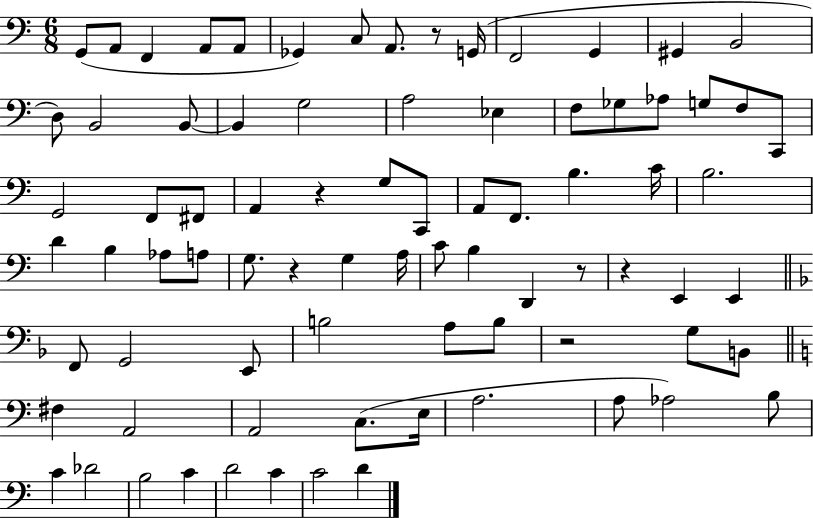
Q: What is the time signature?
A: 6/8